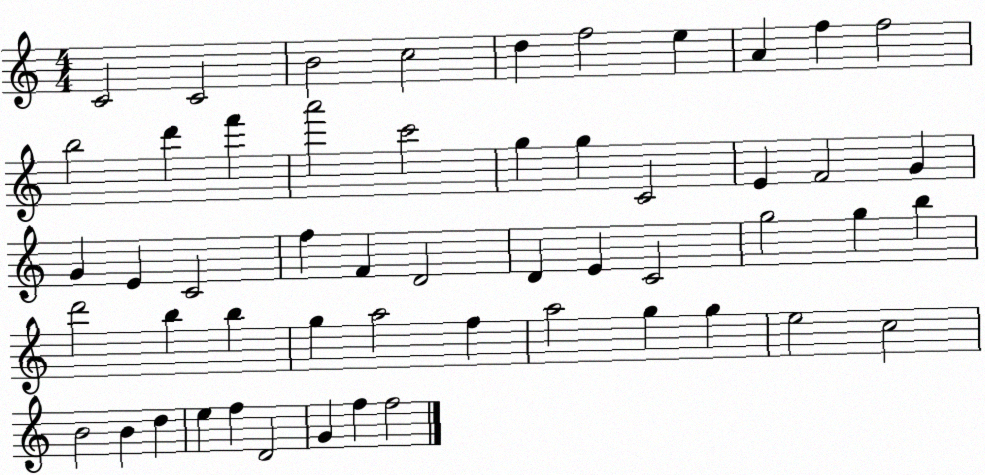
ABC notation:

X:1
T:
M:4/4
L:1/8
K:C
C4 C4 | B4 c4 | d2 f4 e2 | A2 f2 f4 |
b4 d'2 f'2 | a'4 c'4 | g2 g2 C4 | E2 F4 G2 |
G2 E2 C4 | f2 F2 D4 | D2 E2 C4 | g4 g2 b2 |
d'4 b2 b2 | g2 a4 f2 | a4 g2 g2 | e4 c4 |
B4 B2 d2 | e2 f2 D4 | G2 f2 f4 |]